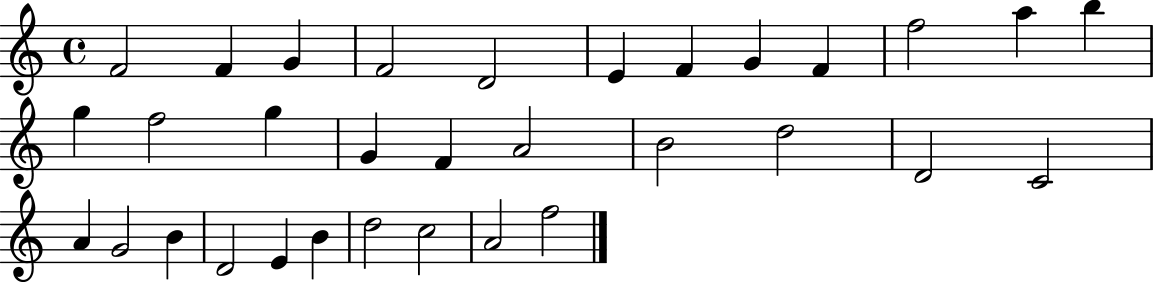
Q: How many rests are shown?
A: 0